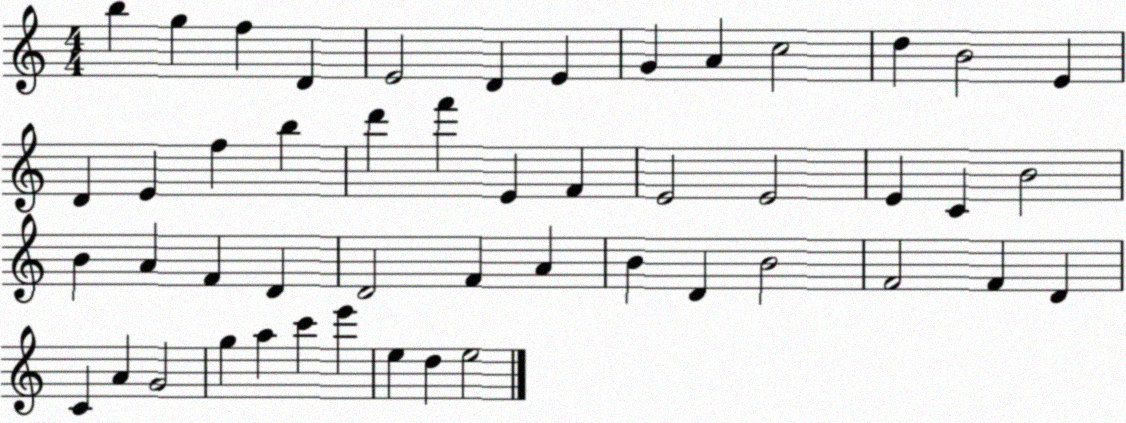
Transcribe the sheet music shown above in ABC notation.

X:1
T:
M:4/4
L:1/8
K:C
b2 g2 f2 D2 | E4 D2 E2 | G2 A2 c4 | d2 B4 E2 |
D2 E2 f2 b2 | d'2 f'2 E2 F2 | E4 E4 | E2 C2 B4 |
B2 A2 F2 D2 | D4 F2 A2 | B2 D2 B4 | F4 F2 D2 |
C2 A2 G4 | g2 a2 c'2 e'2 | e2 d2 e4 |]